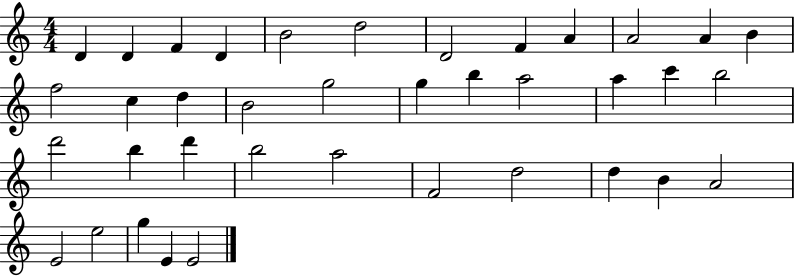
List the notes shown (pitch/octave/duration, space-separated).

D4/q D4/q F4/q D4/q B4/h D5/h D4/h F4/q A4/q A4/h A4/q B4/q F5/h C5/q D5/q B4/h G5/h G5/q B5/q A5/h A5/q C6/q B5/h D6/h B5/q D6/q B5/h A5/h F4/h D5/h D5/q B4/q A4/h E4/h E5/h G5/q E4/q E4/h